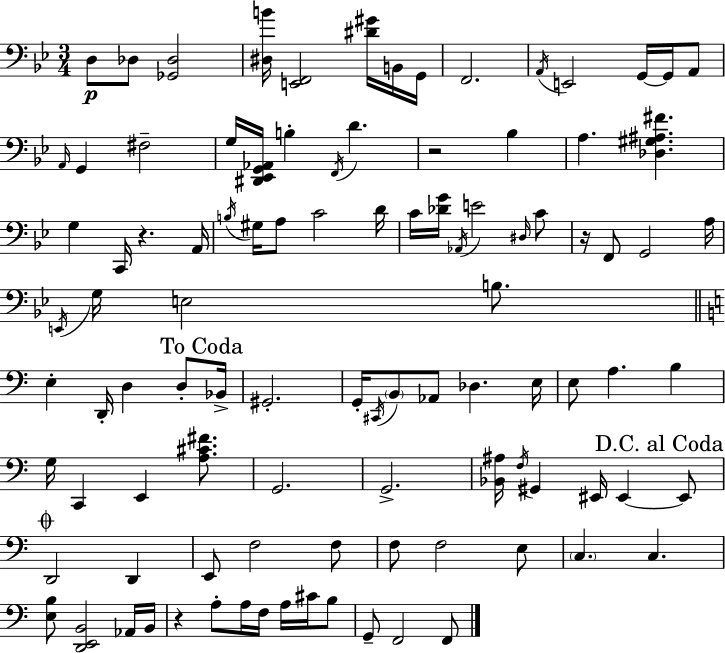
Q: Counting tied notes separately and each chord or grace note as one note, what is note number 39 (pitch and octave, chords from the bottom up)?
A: C4